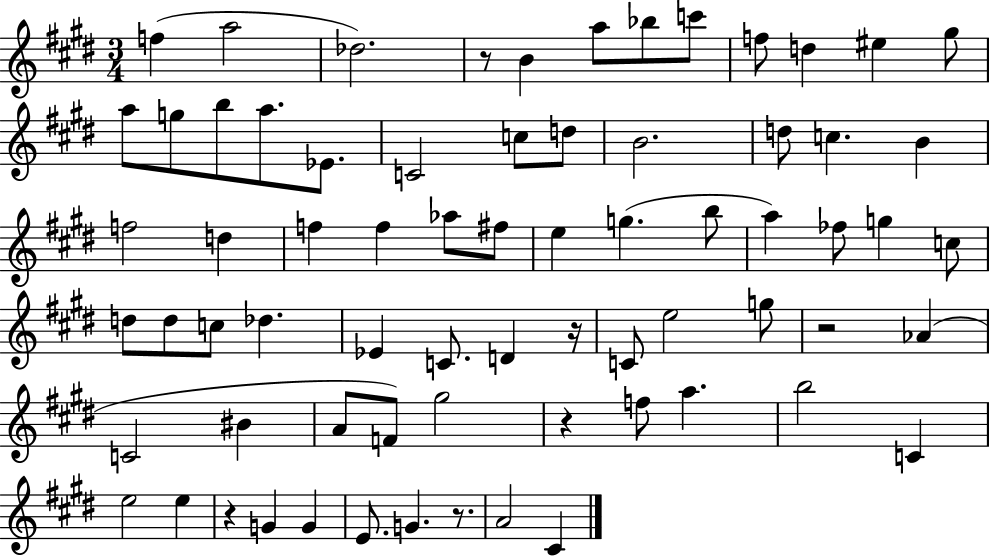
{
  \clef treble
  \numericTimeSignature
  \time 3/4
  \key e \major
  f''4( a''2 | des''2.) | r8 b'4 a''8 bes''8 c'''8 | f''8 d''4 eis''4 gis''8 | \break a''8 g''8 b''8 a''8. ees'8. | c'2 c''8 d''8 | b'2. | d''8 c''4. b'4 | \break f''2 d''4 | f''4 f''4 aes''8 fis''8 | e''4 g''4.( b''8 | a''4) fes''8 g''4 c''8 | \break d''8 d''8 c''8 des''4. | ees'4 c'8. d'4 r16 | c'8 e''2 g''8 | r2 aes'4( | \break c'2 bis'4 | a'8 f'8) gis''2 | r4 f''8 a''4. | b''2 c'4 | \break e''2 e''4 | r4 g'4 g'4 | e'8. g'4. r8. | a'2 cis'4 | \break \bar "|."
}